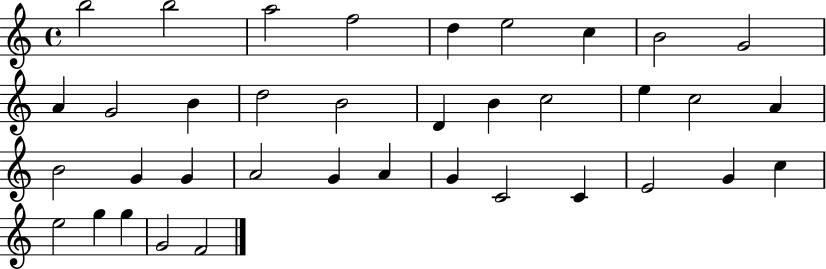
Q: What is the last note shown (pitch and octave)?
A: F4